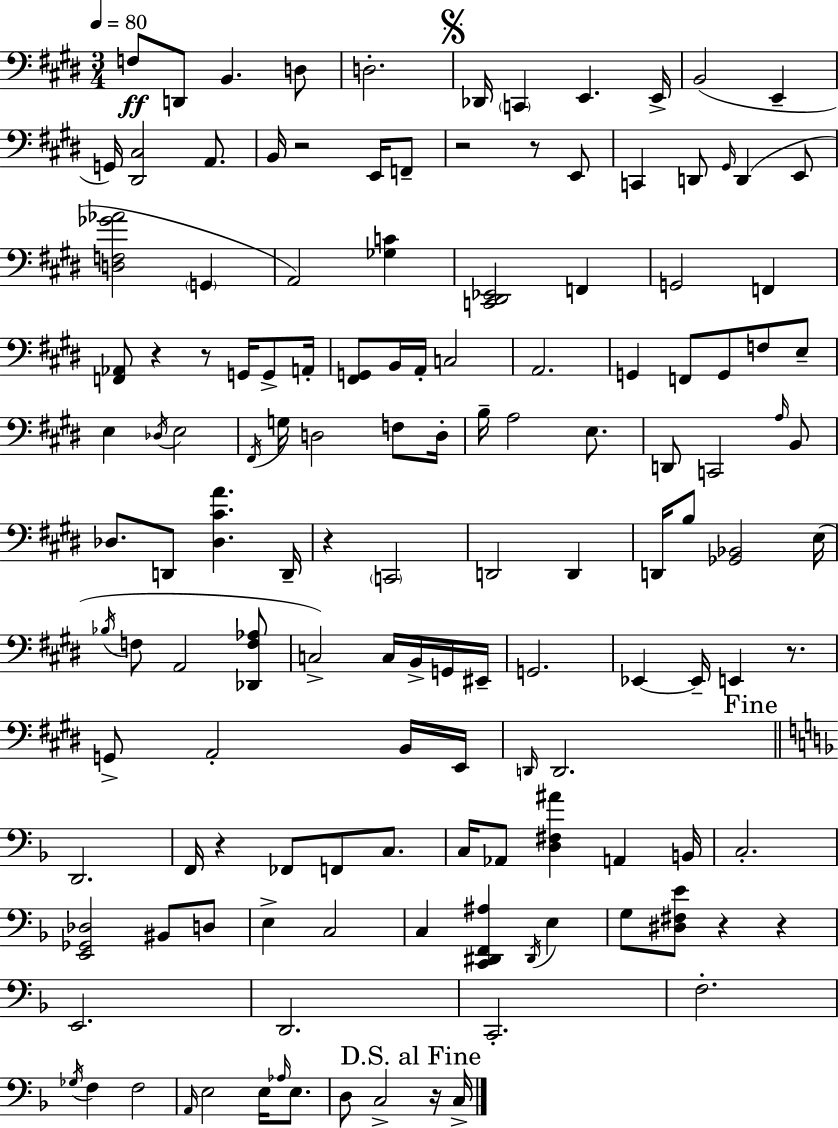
{
  \clef bass
  \numericTimeSignature
  \time 3/4
  \key e \major
  \tempo 4 = 80
  f8\ff d,8 b,4. d8 | d2.-. | \mark \markup { \musicglyph "scripts.segno" } des,16 \parenthesize c,4 e,4. e,16-> | b,2( e,4-- | \break g,16) <dis, cis>2 a,8. | b,16 r2 e,16 f,8-- | r2 r8 e,8 | c,4 d,8 \grace { gis,16 } d,4( e,8 | \break <d f ges' aes'>2 \parenthesize g,4 | a,2) <ges c'>4 | <c, dis, ees,>2 f,4 | g,2 f,4 | \break <f, aes,>8 r4 r8 g,16 g,8-> a,16-. | <fis, g,>8 b,16 a,16-. c2 | a,2. | g,4 f,8 g,8 f8 e8-- | \break e4 \acciaccatura { des16 } e2 | \acciaccatura { fis,16 } g16 d2 f8 d16-. | b16-- a2 e8. | d,8 c,2 \grace { a16 } b,8 | \break des8. d,8 <des cis' a'>4. d,16-- | r4 \parenthesize c,2 | d,2 d,4 | d,16 b8 <ges, bes,>2 e16( | \break \acciaccatura { bes16 } f8 a,2 <des, f aes>8 | c2->) c16 b,16-> g,16 eis,16-- | g,2. | ees,4~ ees,16-- e,4 r8. | \break g,8-> a,2-. b,16 e,16 | \grace { d,16 } d,2. | \once \override Score.RehearsalMark.break-visibility = #begin-of-line-invisible \once \override Score.RehearsalMark.self-alignment-X = #RIGHT \mark "Fine" \bar "||" \break \key f \major d,2. | f,16 r4 fes,8 f,8 c8. | c16 aes,8 <d fis ais'>4 a,4 b,16 | c2.-. | \break <e, ges, des>2 bis,8 d8 | e4-> c2 | c4 <c, dis, f, ais>4 \acciaccatura { dis,16 } e4 | g8 <dis fis e'>8 r4 r4 | \break e,2. | d,2. | c,2.-. | f2.-. | \break \acciaccatura { ges16 } f4 f2 | \grace { a,16 } e2 e16 \grace { aes16 } e8. | d8 c2-> r16 c16-> | \once \override Score.RehearsalMark.break-visibility = #begin-of-line-invisible \once \override Score.RehearsalMark.self-alignment-X = #RIGHT \mark "D.S. al Fine" \bar "|."
}